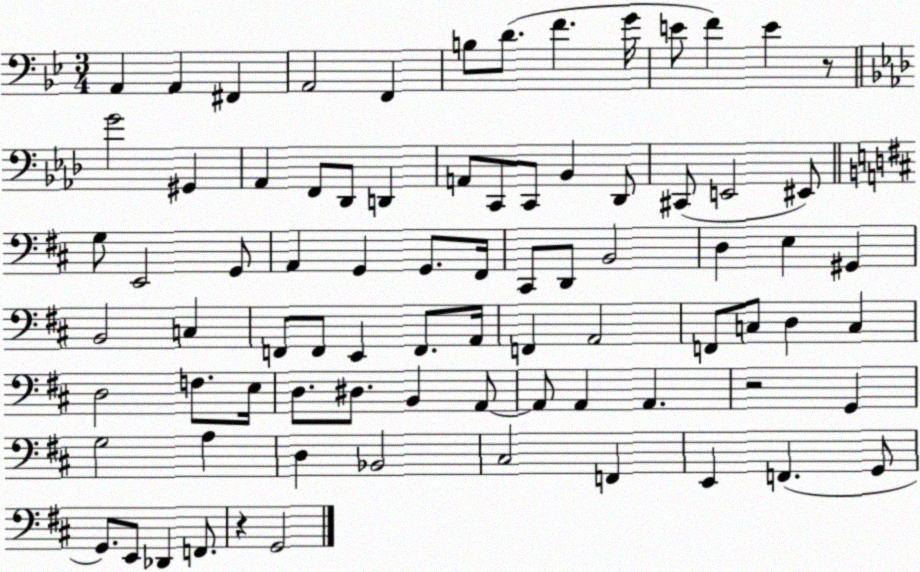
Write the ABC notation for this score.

X:1
T:
M:3/4
L:1/8
K:Bb clef=bass
A,,2 A,,2 ^F,,2 | A,,4 F,,2 | =B, (D3/2 F3 G/2 | =E F2) =E2 z ||
K:Ab clef=bass
G4 ^G,,2 | A,,2 F,, D,, =D,,2 | =A,, C,, C,, B,,2 D,, | (^C,, =E,,4 ^E,,) ||
K:D clef=bass
G, E,,4 G,, | A,,2 G,,2 G,,3/2 F,,/2 | C,, D,, B,,4 | D,2 E,2 ^G,,2 |
B,,4 =C,2 | =F,, =F,, E,,2 =F,,3/2 A,,/2 | =F,,2 A,,4 | =F,, =C, D,2 =C,2 |
D,4 =F,3/2 E,/2 | D,3/2 ^D,3/2 B,,2 A,,- | A,, A,,2 A,,3 | z4 G,,2 |
G,4 A,2 | D,2 _B,,4 | C,4 =F,,2 | E,,2 (=F,,3 G,, |
G,,3/2) E,, _D,,2 =F,,3/2 | z2 G,,4 |]